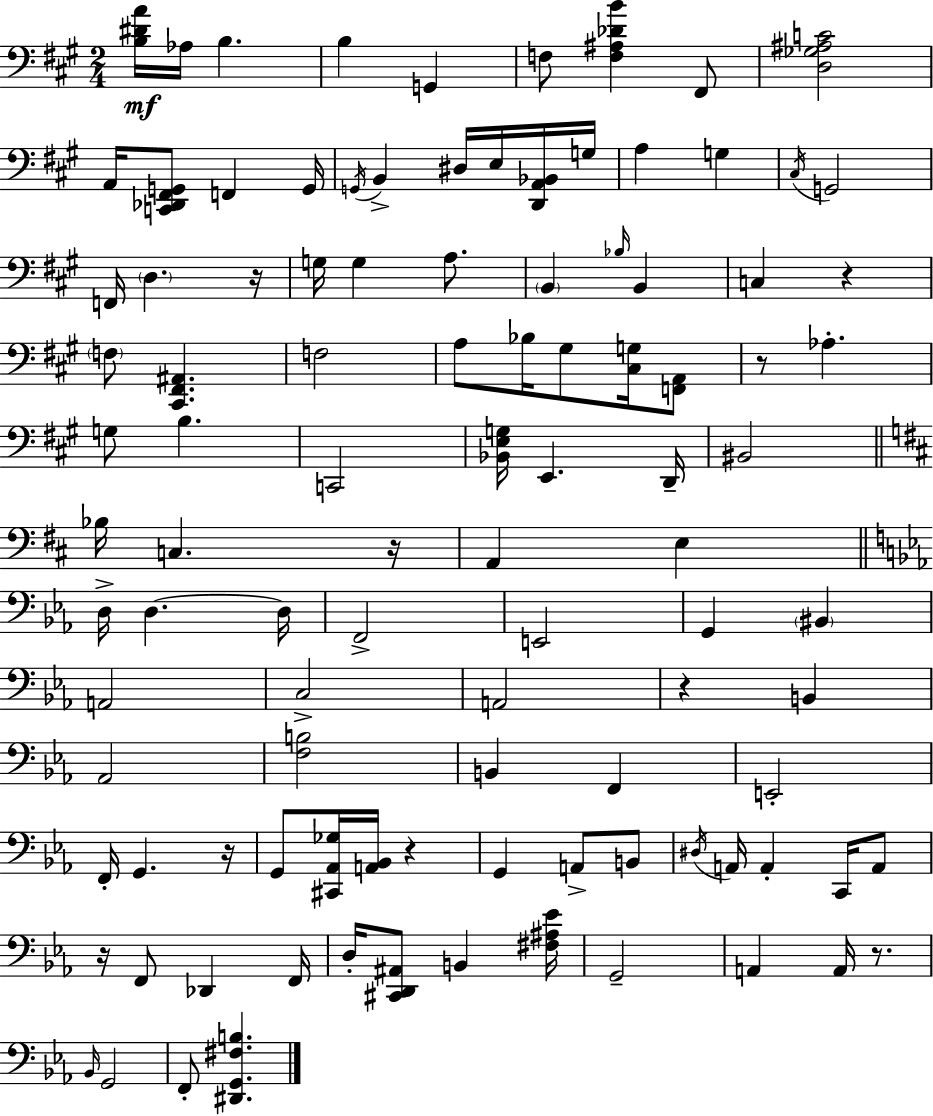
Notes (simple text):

[B3,D#4,A4]/s Ab3/s B3/q. B3/q G2/q F3/e [F3,A#3,Db4,B4]/q F#2/e [D3,Gb3,A#3,C4]/h A2/s [C2,Db2,F#2,G2]/e F2/q G2/s {G2/s} B2/q D#3/s E3/s [D2,A2,Bb2]/s G3/s A3/q G3/q {C#3/s} G2/h F2/s D3/q. R/s G3/s G3/q A3/e. B2/q {Bb3/s} B2/q C3/q R/q F3/e [C#2,F#2,A#2]/q. F3/h A3/e Bb3/s G#3/e [C#3,G3]/s [F2,A2]/e R/e Ab3/q. G3/e B3/q. C2/h [Bb2,E3,G3]/s E2/q. D2/s B#2/h Bb3/s C3/q. R/s A2/q E3/q D3/s D3/q. D3/s F2/h E2/h G2/q B#2/q A2/h C3/h A2/h R/q B2/q Ab2/h [F3,B3]/h B2/q F2/q E2/h F2/s G2/q. R/s G2/e [C#2,Ab2,Gb3]/s [A2,Bb2]/s R/q G2/q A2/e B2/e {D#3/s} A2/s A2/q C2/s A2/e R/s F2/e Db2/q F2/s D3/s [C#2,D2,A#2]/e B2/q [F#3,A#3,Eb4]/s G2/h A2/q A2/s R/e. {Bb2/s} G2/h F2/e [D#2,G2,F#3,B3]/q.